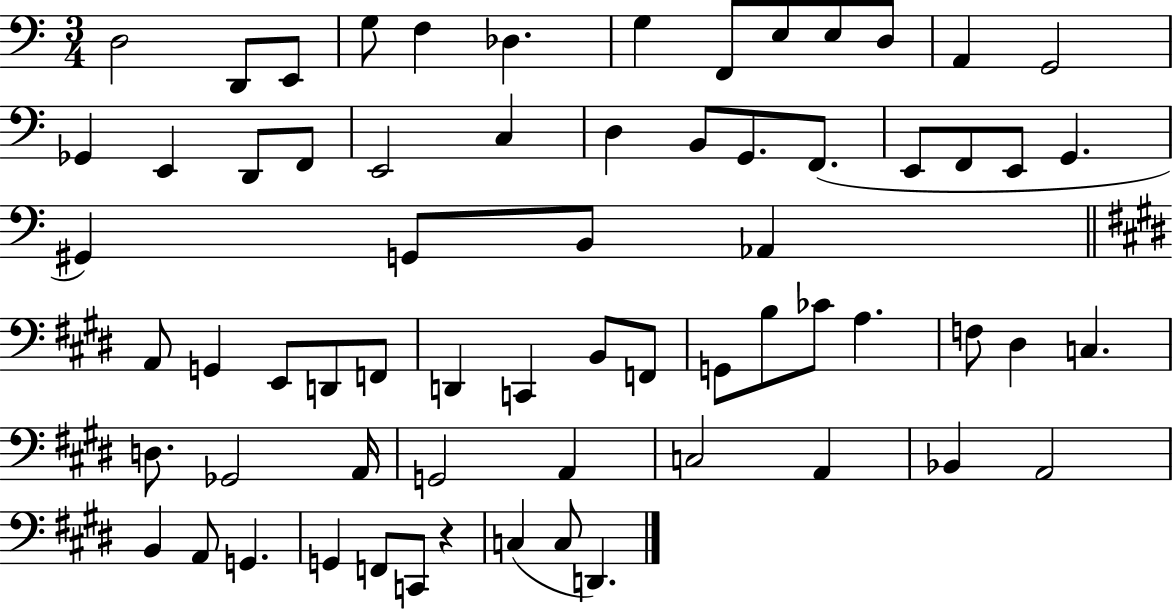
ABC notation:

X:1
T:
M:3/4
L:1/8
K:C clef=bass
D,4 D,, E,, | G, F,2 _D,3 | G,2 F,, E, E, D, | A,,2 G,,4 |
_G,,2 E,,2 D,, F,, | E,,4 C,2 | D,2 B,, G,,3/2 (F,,3/2 | E,, F,, E,, G,,3 |
^G,,2) =G,, B,, _A,,2 ||
K:E clef=bass
A,, =G,,2 E,, =D,, =F,, | =D,,2 =C,,2 B,, =F,, | =G,, B, _C A,3 | =F, D,2 =C,3 |
=D,3/2 _G,,4 A,,/2 | =G,,4 A,,2 | =C,4 A,,2 | _B,,2 A,,4 |
B,,2 A,, =G,,3 | =G,,2 =F,, =C,, z2 | (=C,2 =C, =D,,3) |]